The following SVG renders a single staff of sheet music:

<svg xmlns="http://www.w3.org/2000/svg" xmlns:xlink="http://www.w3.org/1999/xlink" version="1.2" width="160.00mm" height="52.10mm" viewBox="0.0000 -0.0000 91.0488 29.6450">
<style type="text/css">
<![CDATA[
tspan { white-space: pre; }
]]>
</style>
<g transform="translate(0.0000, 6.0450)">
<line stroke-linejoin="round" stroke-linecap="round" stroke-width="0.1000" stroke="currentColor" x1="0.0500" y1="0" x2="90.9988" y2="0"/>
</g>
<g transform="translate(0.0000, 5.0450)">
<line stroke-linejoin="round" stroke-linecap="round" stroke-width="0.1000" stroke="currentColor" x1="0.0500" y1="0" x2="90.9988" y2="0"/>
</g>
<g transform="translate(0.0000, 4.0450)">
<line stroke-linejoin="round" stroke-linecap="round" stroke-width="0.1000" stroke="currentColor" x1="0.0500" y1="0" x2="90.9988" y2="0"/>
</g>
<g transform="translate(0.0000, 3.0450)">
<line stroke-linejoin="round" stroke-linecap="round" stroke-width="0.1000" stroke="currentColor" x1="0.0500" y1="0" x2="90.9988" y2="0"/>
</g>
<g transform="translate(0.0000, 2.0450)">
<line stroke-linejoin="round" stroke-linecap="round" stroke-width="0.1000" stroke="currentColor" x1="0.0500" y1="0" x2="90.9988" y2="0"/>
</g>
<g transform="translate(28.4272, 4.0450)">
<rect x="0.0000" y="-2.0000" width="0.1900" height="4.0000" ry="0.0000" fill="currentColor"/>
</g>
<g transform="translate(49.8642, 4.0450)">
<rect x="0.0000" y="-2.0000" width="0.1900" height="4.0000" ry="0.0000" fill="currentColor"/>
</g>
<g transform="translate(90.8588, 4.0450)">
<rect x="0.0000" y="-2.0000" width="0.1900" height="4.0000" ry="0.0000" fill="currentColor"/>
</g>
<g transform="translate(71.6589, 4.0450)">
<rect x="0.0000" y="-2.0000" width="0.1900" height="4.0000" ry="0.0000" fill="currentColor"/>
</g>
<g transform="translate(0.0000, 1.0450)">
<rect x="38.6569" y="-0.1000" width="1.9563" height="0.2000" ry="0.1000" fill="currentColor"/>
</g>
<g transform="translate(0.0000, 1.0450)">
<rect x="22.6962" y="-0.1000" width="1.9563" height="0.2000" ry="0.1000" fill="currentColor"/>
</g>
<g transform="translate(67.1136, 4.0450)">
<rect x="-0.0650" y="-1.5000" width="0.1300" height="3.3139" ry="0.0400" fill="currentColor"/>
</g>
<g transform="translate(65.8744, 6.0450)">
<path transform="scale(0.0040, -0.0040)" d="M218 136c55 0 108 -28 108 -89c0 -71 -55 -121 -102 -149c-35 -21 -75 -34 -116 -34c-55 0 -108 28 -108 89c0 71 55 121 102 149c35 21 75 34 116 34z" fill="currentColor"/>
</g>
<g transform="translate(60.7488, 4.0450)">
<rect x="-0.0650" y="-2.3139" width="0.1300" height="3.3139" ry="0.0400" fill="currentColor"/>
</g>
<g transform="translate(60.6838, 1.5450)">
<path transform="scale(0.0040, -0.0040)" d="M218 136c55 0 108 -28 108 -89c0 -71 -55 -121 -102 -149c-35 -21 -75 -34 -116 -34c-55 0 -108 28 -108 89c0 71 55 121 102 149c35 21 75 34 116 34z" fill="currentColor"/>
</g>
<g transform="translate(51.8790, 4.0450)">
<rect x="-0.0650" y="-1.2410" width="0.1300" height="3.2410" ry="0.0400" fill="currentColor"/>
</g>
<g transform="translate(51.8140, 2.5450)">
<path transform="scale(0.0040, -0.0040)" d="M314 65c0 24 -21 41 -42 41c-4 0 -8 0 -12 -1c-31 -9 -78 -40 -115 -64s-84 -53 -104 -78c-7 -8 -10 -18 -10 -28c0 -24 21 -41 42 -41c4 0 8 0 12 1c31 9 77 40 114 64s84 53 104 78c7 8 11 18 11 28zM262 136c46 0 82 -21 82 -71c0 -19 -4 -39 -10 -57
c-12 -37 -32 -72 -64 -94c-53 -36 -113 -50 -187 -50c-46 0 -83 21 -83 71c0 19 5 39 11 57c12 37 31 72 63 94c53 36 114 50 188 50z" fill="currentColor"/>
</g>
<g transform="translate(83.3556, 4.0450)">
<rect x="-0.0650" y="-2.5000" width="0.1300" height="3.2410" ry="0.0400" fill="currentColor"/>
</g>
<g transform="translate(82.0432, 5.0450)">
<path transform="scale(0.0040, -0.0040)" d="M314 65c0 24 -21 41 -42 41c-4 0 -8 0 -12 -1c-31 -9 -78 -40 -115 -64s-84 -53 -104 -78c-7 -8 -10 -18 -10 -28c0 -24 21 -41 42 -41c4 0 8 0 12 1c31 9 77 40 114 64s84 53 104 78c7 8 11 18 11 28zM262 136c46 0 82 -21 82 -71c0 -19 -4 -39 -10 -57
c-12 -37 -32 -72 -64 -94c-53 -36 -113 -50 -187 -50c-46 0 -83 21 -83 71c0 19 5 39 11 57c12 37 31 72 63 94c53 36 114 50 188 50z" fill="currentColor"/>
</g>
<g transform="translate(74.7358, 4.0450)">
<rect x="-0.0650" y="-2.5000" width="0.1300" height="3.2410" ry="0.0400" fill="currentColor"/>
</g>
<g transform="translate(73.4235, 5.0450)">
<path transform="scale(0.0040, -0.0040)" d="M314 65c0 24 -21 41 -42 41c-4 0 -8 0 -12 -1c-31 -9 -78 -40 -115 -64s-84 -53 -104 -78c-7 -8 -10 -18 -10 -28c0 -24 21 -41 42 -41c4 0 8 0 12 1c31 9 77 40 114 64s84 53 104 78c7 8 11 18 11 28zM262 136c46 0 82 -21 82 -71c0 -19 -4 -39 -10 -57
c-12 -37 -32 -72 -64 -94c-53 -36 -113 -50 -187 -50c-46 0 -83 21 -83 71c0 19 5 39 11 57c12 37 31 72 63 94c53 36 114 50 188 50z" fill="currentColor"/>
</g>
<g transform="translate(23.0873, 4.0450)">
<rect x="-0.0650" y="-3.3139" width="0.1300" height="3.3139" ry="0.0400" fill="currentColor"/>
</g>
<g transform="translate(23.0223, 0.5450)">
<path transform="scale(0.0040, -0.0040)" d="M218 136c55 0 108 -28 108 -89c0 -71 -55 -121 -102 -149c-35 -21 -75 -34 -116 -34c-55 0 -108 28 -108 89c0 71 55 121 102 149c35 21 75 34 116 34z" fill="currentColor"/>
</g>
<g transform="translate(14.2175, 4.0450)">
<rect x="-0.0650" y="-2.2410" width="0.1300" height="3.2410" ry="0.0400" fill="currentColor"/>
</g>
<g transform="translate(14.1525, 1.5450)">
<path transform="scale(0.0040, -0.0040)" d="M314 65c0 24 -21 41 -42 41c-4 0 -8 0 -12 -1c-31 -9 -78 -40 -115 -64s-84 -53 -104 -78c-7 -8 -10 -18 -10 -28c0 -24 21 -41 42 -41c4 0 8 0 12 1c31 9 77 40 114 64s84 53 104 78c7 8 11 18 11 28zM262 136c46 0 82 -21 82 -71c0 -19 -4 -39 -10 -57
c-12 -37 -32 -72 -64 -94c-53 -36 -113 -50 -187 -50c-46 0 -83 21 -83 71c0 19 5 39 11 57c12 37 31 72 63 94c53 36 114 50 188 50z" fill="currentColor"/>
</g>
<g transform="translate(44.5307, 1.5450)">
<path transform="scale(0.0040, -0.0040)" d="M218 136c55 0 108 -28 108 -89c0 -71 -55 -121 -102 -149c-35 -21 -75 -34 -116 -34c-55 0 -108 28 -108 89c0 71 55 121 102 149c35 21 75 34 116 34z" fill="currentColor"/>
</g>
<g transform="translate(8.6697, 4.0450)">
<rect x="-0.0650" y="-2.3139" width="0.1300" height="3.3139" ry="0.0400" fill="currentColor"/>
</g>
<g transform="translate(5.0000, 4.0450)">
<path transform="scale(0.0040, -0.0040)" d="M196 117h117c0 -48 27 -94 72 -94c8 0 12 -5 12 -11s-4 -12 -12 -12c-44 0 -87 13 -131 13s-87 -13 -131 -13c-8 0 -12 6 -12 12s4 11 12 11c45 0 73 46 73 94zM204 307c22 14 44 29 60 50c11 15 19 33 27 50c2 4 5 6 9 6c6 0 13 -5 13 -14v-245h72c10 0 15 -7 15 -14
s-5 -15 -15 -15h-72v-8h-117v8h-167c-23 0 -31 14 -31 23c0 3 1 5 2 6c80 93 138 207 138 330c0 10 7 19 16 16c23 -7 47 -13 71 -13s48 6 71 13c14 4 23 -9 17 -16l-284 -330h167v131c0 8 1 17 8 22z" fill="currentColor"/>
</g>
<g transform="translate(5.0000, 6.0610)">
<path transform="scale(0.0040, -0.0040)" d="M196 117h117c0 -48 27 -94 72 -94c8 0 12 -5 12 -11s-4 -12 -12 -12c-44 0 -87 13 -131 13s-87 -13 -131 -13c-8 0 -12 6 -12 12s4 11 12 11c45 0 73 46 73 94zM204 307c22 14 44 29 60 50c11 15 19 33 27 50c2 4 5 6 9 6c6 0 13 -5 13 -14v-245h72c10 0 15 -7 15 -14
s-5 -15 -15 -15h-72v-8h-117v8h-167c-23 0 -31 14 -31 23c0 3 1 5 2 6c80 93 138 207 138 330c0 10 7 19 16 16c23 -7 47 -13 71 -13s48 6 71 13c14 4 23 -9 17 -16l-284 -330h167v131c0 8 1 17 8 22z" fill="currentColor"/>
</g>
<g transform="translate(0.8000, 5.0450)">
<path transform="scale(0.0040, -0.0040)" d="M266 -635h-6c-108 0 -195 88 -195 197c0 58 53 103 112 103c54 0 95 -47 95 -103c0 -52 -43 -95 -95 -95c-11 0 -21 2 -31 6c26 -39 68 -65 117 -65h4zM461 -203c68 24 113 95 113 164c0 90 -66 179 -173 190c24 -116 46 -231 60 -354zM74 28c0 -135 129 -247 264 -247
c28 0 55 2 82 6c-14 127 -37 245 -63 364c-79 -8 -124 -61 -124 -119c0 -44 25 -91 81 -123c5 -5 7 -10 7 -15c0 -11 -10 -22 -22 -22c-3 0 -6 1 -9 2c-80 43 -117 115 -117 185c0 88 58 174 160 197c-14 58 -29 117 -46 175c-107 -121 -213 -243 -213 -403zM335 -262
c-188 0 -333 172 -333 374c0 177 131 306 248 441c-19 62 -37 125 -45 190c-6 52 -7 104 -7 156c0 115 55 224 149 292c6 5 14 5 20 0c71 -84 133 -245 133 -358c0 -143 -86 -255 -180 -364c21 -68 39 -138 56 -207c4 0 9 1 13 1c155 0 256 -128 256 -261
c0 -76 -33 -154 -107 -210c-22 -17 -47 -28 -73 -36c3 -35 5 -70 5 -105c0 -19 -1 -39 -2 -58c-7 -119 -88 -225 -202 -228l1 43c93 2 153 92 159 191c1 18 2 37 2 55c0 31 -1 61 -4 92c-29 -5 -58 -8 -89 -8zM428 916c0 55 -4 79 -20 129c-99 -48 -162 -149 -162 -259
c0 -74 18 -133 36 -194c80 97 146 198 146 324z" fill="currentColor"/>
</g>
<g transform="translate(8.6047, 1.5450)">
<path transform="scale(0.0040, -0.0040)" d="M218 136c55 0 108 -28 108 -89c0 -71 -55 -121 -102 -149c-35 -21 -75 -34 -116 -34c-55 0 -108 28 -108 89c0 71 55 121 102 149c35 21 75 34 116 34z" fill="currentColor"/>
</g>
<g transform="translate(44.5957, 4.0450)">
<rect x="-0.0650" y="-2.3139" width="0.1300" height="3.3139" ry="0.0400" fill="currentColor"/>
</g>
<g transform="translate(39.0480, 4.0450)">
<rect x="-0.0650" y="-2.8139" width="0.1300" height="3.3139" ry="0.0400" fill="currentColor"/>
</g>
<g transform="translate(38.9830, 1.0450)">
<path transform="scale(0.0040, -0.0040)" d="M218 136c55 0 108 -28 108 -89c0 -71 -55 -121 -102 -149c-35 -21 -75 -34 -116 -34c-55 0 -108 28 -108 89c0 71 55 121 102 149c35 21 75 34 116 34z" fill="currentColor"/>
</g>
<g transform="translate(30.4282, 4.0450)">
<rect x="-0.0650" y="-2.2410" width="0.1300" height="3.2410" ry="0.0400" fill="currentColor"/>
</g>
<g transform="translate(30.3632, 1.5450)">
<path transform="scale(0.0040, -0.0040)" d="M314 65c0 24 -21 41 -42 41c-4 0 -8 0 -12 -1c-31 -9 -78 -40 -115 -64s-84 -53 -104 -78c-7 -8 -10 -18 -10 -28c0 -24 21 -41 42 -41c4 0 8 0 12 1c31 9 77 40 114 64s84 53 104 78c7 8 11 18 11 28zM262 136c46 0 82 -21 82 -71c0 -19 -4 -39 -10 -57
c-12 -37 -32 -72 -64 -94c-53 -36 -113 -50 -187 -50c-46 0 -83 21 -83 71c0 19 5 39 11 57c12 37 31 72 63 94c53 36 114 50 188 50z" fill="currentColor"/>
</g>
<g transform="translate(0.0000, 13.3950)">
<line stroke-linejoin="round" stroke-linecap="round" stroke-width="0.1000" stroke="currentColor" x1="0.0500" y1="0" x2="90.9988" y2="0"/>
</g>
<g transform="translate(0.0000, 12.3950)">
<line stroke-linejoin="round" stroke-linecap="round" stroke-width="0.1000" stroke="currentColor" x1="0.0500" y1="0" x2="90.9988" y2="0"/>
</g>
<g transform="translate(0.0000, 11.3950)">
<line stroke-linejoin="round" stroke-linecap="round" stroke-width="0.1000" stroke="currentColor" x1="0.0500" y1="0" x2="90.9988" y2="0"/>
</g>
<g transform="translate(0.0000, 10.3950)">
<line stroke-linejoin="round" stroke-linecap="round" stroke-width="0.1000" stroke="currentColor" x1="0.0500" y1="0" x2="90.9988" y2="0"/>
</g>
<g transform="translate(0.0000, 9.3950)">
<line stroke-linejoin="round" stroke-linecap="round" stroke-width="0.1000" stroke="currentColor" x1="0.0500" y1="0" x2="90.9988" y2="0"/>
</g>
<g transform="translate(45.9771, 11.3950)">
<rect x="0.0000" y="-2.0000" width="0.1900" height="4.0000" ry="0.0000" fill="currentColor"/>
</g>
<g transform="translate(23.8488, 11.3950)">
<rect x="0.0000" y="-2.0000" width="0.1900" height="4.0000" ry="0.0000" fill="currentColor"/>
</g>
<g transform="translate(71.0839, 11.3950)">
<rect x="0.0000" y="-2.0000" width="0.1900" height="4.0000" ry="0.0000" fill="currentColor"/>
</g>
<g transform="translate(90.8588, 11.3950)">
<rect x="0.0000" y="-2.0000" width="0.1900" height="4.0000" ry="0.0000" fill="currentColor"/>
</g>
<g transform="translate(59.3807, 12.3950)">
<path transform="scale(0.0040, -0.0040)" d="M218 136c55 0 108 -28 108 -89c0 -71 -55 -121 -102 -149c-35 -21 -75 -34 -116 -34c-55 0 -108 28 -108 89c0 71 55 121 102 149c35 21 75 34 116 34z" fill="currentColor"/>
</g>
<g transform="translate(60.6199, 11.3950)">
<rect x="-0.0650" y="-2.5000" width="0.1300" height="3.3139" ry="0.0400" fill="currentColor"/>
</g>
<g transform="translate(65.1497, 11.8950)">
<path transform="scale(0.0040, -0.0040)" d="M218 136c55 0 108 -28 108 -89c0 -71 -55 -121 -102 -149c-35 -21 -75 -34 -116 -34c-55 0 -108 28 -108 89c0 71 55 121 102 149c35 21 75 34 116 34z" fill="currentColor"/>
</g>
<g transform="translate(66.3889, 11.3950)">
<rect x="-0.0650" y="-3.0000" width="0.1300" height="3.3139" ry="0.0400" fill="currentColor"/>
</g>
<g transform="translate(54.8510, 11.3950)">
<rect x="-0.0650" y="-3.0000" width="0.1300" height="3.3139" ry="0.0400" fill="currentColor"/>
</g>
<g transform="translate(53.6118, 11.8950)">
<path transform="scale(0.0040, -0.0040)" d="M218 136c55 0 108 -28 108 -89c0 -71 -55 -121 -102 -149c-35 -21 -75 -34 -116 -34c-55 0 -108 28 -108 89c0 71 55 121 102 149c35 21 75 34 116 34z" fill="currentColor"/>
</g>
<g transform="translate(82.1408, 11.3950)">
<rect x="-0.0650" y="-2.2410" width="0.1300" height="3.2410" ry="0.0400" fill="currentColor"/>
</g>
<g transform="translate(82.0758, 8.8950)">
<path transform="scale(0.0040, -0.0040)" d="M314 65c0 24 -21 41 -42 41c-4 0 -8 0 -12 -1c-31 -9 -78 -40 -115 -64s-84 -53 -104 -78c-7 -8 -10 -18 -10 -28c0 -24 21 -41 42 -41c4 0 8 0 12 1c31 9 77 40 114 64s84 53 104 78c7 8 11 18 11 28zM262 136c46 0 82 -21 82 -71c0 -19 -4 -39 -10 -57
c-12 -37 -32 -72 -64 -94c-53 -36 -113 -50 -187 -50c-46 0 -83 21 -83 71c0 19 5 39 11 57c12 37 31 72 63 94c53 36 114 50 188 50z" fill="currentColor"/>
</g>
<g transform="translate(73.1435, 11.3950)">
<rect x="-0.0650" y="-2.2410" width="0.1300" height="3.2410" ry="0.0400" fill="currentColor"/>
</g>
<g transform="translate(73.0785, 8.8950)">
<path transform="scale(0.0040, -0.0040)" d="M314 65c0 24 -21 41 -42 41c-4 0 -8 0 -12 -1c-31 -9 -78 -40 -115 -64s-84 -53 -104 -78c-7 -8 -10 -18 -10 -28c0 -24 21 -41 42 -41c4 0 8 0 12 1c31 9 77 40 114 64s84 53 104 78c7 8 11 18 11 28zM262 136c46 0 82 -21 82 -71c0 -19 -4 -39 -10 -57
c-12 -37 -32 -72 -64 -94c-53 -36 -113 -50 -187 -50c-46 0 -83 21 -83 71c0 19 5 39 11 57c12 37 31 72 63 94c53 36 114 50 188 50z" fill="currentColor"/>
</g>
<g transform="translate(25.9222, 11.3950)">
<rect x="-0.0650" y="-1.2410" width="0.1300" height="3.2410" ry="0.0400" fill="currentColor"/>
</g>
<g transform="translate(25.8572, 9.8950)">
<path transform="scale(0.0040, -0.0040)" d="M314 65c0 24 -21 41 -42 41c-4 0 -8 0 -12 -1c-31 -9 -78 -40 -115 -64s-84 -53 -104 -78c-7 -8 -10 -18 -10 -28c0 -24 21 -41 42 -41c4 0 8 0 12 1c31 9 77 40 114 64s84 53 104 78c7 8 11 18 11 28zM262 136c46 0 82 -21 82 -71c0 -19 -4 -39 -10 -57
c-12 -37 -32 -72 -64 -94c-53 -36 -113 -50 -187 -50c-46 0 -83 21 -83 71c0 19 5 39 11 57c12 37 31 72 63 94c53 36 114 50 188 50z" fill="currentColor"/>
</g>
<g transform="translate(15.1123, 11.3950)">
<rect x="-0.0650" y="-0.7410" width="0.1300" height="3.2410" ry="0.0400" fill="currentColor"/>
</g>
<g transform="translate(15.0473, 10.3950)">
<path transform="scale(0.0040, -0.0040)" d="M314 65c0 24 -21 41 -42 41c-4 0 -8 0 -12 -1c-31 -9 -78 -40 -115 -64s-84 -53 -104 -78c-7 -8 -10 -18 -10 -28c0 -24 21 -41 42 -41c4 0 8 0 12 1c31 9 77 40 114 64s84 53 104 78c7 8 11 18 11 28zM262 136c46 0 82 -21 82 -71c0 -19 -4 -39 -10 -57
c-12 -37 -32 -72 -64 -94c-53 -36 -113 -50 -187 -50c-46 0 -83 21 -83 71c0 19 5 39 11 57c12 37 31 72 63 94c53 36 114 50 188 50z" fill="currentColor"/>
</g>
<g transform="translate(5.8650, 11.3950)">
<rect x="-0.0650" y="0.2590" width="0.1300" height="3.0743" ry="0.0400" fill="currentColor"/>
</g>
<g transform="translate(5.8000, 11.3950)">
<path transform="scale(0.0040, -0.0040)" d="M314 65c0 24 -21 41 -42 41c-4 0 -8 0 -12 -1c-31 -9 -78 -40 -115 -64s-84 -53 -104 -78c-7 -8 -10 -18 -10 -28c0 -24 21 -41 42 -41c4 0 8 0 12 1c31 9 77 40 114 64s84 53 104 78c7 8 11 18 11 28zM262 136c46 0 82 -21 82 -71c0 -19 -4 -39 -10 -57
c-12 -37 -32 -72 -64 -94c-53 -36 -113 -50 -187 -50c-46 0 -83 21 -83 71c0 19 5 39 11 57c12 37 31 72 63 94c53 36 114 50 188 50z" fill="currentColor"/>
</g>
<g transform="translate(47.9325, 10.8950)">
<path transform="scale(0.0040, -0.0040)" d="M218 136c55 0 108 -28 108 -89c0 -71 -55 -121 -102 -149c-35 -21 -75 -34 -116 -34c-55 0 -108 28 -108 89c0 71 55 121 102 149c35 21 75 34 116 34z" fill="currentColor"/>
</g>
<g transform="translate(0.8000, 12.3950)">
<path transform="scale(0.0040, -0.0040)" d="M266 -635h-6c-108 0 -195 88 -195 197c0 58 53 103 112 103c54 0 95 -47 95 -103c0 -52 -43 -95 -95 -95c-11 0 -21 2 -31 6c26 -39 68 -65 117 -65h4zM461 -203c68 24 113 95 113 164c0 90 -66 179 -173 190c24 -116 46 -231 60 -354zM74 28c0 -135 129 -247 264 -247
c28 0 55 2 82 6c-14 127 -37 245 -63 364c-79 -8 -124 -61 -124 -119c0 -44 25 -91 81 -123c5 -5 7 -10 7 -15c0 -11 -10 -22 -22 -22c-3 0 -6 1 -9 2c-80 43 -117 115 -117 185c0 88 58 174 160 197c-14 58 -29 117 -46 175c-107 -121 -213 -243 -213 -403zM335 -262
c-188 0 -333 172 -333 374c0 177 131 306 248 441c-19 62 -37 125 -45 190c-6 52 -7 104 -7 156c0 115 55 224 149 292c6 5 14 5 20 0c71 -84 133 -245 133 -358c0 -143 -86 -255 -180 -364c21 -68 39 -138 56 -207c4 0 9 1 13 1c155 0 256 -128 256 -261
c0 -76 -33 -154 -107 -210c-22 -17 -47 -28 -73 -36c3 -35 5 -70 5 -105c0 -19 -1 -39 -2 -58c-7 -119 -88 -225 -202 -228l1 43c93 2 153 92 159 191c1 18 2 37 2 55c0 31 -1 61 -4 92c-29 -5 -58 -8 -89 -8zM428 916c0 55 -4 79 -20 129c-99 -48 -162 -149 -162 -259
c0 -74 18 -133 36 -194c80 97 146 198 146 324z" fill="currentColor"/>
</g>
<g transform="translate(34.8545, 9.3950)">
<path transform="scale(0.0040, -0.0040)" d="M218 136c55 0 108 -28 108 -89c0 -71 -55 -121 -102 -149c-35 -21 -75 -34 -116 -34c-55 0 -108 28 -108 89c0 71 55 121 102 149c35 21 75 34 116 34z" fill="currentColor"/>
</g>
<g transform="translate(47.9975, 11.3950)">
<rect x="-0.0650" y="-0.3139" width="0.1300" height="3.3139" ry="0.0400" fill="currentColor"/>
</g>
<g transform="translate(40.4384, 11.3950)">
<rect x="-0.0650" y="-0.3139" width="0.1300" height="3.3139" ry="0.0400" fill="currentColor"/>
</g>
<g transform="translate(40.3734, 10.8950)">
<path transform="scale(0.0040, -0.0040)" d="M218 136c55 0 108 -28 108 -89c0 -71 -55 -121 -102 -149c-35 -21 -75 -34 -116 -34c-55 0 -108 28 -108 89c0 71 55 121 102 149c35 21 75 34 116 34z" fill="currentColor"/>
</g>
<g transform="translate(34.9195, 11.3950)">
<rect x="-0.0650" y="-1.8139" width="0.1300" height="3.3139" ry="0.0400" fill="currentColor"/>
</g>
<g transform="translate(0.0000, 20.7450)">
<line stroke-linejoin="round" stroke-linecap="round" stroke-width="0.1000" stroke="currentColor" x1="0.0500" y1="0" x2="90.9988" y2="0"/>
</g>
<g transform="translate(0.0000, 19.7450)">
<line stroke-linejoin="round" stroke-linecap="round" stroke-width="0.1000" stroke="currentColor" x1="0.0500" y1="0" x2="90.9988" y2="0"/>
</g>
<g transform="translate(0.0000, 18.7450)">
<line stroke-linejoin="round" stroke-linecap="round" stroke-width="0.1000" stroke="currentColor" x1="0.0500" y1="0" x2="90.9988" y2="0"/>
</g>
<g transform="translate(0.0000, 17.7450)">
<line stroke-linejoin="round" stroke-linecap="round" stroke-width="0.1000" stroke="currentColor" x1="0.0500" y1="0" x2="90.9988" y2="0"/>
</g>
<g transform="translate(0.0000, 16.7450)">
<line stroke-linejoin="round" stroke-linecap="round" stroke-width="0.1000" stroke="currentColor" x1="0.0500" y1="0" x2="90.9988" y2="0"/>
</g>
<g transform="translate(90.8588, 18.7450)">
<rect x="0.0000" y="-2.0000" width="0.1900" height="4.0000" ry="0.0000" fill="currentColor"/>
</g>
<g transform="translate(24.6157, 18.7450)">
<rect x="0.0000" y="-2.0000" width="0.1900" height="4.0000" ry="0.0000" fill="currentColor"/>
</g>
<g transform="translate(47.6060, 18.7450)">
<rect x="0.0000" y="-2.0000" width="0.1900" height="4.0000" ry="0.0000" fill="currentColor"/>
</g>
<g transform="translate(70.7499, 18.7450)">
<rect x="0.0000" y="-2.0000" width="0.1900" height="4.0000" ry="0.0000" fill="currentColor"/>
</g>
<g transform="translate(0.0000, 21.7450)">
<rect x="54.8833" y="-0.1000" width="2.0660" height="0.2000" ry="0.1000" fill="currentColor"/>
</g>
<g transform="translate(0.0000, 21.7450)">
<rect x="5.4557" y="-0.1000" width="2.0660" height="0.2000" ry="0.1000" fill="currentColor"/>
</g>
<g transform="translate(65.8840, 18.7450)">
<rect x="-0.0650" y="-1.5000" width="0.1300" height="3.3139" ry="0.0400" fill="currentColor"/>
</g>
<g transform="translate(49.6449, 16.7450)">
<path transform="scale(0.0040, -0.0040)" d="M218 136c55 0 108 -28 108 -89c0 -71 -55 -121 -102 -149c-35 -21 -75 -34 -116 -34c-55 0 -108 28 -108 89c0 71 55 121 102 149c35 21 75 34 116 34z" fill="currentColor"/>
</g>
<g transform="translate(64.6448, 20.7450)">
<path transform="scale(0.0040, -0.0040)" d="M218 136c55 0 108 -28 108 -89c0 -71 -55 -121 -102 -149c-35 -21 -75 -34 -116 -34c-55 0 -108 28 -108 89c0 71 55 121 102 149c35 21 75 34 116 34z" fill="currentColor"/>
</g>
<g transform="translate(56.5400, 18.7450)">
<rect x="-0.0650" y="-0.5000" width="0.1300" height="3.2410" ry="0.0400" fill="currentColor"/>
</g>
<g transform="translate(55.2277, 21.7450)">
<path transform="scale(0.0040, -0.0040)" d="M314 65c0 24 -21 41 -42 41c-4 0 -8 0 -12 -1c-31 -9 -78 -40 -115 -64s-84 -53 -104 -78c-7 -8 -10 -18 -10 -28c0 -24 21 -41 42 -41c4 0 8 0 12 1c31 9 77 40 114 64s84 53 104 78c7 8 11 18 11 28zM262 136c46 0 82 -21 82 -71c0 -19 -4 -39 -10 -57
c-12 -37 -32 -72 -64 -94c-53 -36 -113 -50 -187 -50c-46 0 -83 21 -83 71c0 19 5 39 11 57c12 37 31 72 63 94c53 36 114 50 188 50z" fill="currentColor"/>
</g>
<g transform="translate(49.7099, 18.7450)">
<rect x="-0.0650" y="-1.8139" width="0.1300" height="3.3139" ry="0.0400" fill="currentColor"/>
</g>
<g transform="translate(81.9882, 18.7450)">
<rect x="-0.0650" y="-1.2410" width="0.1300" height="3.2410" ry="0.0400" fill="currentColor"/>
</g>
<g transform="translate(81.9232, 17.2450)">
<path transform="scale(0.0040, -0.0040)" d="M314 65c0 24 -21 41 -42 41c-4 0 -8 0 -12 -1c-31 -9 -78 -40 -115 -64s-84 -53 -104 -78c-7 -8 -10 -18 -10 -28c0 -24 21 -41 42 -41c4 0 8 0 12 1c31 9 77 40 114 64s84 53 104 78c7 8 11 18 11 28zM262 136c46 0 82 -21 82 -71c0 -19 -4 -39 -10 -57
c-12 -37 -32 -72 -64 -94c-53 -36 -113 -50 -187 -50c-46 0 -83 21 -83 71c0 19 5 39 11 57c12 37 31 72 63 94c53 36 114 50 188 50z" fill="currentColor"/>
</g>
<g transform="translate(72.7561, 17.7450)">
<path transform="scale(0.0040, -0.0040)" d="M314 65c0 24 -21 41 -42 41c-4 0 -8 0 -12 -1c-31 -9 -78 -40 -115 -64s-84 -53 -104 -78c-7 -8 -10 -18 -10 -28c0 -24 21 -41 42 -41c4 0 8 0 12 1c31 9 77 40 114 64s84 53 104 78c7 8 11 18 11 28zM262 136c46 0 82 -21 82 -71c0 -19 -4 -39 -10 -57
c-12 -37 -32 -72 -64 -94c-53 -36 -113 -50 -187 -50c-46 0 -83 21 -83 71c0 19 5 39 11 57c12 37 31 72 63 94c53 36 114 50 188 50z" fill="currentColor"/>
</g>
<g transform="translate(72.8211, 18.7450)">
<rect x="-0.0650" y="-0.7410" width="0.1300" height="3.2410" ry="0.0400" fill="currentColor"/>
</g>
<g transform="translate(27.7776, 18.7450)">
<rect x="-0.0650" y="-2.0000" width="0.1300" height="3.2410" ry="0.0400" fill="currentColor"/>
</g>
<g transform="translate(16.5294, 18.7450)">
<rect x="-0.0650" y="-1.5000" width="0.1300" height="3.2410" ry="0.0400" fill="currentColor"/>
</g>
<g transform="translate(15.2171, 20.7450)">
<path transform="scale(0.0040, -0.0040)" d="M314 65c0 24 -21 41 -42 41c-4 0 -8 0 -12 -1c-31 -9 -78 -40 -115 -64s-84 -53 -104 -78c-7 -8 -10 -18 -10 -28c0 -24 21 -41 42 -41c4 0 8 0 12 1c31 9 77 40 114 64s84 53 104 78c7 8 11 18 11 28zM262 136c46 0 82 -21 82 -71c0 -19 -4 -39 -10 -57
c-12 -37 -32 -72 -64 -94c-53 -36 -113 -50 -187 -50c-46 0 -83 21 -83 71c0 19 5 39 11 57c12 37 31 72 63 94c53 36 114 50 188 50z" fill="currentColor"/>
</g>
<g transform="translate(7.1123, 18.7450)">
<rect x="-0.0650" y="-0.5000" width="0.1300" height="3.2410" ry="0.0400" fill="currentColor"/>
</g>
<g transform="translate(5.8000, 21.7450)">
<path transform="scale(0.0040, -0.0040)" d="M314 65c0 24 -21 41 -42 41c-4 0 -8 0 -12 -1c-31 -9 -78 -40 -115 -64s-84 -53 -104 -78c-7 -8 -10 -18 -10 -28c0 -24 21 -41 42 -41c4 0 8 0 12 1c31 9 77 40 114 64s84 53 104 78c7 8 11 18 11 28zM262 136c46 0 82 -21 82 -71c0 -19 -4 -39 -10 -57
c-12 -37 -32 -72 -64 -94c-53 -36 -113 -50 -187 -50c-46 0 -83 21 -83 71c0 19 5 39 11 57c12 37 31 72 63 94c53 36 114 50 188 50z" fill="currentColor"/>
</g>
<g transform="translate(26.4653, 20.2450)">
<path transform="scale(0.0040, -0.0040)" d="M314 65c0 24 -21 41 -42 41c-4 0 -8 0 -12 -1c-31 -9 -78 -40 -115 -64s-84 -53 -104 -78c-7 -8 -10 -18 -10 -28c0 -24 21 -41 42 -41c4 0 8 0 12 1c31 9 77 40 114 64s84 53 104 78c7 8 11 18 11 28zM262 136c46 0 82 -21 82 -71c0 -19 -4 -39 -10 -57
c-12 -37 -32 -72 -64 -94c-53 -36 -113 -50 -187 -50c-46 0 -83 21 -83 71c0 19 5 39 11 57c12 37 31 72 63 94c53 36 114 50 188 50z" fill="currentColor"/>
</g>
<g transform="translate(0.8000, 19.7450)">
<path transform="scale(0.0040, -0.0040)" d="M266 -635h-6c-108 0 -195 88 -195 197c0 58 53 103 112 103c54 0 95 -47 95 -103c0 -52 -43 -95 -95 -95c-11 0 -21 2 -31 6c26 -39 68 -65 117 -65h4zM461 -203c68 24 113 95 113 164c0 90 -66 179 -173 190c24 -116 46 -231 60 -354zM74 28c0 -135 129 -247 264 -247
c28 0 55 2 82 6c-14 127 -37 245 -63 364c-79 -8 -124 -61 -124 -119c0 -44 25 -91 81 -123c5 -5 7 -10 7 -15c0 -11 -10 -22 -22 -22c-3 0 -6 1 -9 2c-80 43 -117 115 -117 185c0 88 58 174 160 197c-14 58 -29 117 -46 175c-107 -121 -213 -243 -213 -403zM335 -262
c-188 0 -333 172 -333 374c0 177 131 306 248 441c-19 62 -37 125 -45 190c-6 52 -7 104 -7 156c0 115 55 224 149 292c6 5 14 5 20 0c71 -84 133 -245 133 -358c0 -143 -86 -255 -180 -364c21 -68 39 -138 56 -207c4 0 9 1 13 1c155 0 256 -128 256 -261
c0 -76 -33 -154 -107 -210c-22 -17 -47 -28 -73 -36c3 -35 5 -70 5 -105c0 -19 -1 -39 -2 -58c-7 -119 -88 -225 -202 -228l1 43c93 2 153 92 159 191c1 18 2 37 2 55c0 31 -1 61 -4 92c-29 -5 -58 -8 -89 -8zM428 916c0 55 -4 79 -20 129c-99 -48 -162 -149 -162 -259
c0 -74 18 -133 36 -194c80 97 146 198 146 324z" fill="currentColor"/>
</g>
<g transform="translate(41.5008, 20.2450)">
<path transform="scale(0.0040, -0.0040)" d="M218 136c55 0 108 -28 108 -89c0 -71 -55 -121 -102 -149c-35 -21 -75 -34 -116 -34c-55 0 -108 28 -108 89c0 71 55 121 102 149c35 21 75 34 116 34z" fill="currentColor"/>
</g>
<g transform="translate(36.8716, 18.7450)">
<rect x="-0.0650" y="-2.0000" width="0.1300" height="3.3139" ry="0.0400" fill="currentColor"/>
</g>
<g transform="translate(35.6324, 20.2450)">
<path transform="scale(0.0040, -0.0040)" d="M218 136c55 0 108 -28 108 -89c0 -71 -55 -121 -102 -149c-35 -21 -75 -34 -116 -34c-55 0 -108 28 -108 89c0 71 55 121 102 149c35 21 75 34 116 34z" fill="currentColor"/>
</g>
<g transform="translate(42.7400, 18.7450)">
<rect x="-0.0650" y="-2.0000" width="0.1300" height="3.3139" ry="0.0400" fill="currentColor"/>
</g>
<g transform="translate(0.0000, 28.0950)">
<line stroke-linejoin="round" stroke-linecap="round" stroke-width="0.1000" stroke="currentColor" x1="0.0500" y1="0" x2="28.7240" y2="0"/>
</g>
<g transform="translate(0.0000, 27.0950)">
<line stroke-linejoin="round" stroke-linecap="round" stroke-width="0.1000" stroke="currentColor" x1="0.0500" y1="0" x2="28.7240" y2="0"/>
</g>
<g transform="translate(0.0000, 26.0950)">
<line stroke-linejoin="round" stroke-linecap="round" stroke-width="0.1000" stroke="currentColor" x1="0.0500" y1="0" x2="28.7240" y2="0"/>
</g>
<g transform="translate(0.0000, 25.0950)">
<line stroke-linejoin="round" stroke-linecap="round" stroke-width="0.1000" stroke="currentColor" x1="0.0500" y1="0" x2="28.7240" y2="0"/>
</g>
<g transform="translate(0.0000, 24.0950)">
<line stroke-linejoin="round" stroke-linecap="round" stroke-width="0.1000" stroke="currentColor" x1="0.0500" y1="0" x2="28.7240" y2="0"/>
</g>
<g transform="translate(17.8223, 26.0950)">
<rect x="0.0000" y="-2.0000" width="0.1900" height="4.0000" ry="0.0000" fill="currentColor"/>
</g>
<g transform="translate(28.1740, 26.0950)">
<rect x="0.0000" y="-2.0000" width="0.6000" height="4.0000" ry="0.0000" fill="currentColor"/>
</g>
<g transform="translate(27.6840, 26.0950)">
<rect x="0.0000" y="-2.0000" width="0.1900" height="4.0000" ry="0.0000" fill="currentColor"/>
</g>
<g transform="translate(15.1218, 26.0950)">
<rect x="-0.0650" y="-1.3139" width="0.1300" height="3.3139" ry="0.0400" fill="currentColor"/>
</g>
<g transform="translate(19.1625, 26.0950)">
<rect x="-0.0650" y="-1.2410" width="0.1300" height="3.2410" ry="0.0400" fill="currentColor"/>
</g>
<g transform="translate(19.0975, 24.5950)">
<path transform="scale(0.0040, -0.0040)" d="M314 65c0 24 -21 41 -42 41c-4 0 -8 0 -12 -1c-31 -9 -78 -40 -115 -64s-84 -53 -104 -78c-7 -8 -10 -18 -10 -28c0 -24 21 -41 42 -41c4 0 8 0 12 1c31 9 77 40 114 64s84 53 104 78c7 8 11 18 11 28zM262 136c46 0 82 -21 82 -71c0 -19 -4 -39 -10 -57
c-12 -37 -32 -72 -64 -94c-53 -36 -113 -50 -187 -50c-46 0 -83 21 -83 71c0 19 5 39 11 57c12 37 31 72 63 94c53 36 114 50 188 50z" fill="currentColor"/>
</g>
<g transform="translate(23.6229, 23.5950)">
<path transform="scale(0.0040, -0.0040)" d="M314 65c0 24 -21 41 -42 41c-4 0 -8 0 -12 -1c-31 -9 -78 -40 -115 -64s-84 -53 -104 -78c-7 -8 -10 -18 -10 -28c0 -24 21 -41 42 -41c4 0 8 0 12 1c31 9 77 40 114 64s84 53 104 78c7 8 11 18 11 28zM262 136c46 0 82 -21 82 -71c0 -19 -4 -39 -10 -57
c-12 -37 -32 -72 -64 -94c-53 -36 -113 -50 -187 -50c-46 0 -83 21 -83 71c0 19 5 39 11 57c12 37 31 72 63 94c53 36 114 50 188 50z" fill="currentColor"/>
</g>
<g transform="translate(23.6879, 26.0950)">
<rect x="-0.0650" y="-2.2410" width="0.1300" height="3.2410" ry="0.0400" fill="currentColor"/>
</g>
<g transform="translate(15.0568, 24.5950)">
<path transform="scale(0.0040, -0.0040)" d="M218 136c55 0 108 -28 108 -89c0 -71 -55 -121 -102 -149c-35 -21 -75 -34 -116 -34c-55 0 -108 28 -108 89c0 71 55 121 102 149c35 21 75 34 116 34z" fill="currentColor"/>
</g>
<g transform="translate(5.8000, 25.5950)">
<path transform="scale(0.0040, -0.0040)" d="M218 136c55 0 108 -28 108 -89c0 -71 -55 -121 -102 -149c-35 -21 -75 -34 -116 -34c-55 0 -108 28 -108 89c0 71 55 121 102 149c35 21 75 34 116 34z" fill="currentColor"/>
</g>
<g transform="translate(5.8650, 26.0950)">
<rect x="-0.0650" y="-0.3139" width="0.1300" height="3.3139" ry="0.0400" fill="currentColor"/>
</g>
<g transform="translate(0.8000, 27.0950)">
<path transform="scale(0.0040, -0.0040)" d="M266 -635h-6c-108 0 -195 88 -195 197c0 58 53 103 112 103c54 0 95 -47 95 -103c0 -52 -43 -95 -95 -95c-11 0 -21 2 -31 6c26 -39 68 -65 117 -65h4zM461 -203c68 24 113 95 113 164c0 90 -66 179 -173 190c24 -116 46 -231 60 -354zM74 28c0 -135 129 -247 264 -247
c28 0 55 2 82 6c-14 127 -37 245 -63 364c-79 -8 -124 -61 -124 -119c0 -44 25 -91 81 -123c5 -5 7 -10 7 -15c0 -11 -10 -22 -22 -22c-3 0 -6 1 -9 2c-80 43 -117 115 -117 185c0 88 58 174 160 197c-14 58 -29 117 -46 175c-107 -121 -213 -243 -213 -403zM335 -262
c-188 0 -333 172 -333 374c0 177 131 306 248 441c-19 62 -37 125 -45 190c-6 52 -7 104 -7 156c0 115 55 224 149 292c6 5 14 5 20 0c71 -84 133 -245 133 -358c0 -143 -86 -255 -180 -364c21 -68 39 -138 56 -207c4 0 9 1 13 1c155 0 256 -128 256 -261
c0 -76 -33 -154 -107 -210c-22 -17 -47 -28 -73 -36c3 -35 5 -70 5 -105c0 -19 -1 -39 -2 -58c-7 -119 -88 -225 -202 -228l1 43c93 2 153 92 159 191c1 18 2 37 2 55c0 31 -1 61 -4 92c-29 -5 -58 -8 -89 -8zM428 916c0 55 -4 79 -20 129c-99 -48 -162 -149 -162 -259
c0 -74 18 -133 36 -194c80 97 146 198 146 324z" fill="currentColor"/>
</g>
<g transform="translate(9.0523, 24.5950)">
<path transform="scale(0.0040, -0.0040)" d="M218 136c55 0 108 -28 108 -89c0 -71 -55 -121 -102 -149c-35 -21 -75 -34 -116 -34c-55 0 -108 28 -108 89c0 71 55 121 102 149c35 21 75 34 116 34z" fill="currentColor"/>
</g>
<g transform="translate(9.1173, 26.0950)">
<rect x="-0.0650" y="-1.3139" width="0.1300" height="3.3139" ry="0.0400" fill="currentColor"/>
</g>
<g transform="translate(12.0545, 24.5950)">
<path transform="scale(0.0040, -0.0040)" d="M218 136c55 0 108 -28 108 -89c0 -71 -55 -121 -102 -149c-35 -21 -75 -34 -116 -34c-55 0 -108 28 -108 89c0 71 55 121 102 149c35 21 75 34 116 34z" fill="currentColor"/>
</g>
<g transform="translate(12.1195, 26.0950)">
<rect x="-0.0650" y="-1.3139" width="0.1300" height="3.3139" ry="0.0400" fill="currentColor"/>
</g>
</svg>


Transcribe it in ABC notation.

X:1
T:
M:4/4
L:1/8
K:C
g2 g4 b2 | g4 a2 g2 | e4 g2 E2 | G4 G4 |
B4 d4 | e4 f2 c2 | c2 A2 G2 A2 | g4 g4 |
C4 E4 | F4 F2 F2 | f2 C4 E2 | d4 e4 |
c2 e2 e2 e2 | e4 g4 |]